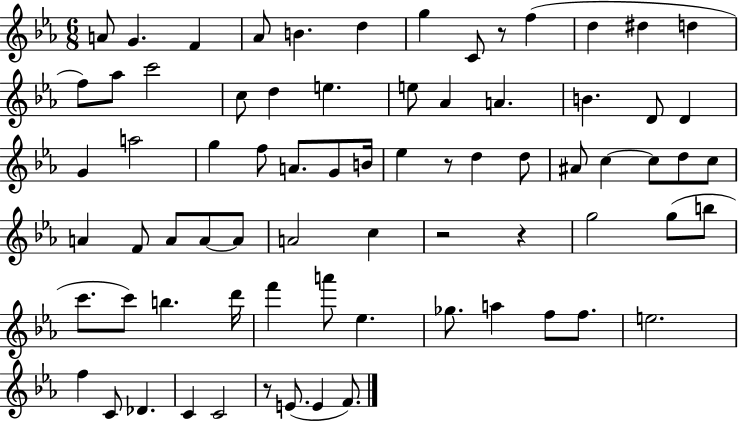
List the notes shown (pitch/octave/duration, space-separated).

A4/e G4/q. F4/q Ab4/e B4/q. D5/q G5/q C4/e R/e F5/q D5/q D#5/q D5/q F5/e Ab5/e C6/h C5/e D5/q E5/q. E5/e Ab4/q A4/q. B4/q. D4/e D4/q G4/q A5/h G5/q F5/e A4/e. G4/e B4/s Eb5/q R/e D5/q D5/e A#4/e C5/q C5/e D5/e C5/e A4/q F4/e A4/e A4/e A4/e A4/h C5/q R/h R/q G5/h G5/e B5/e C6/e. C6/e B5/q. D6/s F6/q A6/e Eb5/q. Gb5/e. A5/q F5/e F5/e. E5/h. F5/q C4/e Db4/q. C4/q C4/h R/e E4/e. E4/q F4/e.